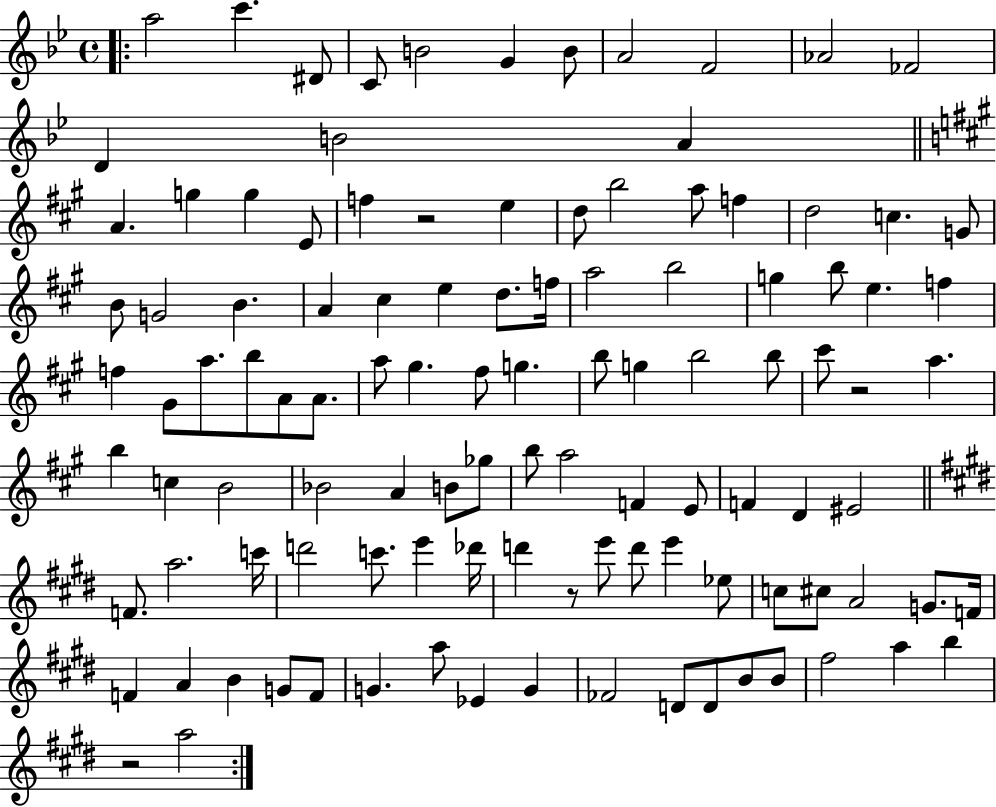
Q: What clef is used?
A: treble